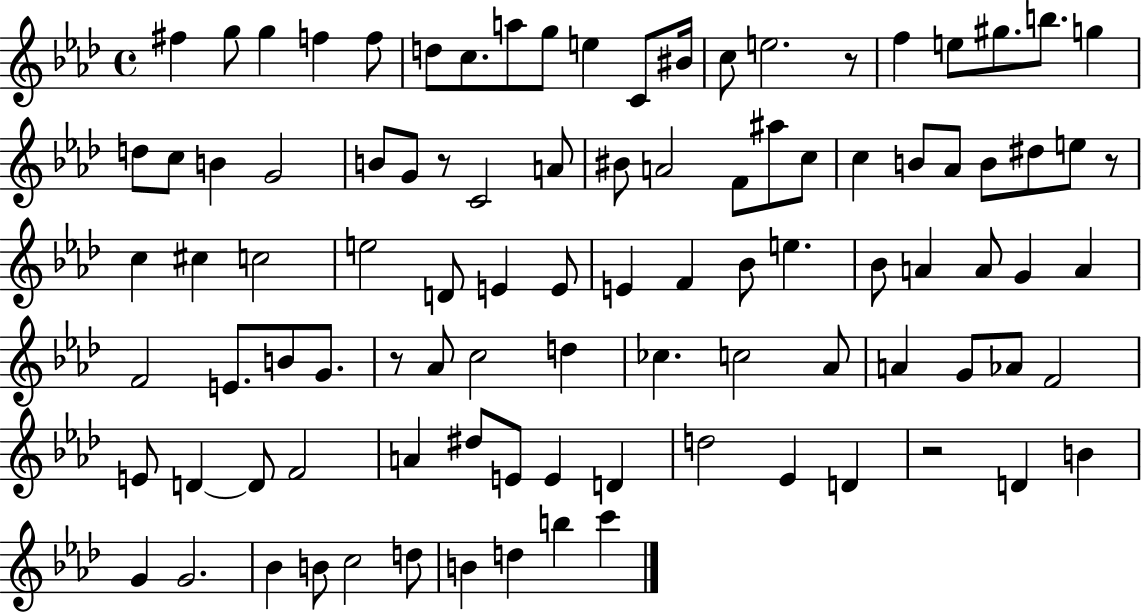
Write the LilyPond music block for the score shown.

{
  \clef treble
  \time 4/4
  \defaultTimeSignature
  \key aes \major
  fis''4 g''8 g''4 f''4 f''8 | d''8 c''8. a''8 g''8 e''4 c'8 bis'16 | c''8 e''2. r8 | f''4 e''8 gis''8. b''8. g''4 | \break d''8 c''8 b'4 g'2 | b'8 g'8 r8 c'2 a'8 | bis'8 a'2 f'8 ais''8 c''8 | c''4 b'8 aes'8 b'8 dis''8 e''8 r8 | \break c''4 cis''4 c''2 | e''2 d'8 e'4 e'8 | e'4 f'4 bes'8 e''4. | bes'8 a'4 a'8 g'4 a'4 | \break f'2 e'8. b'8 g'8. | r8 aes'8 c''2 d''4 | ces''4. c''2 aes'8 | a'4 g'8 aes'8 f'2 | \break e'8 d'4~ d'8 f'2 | a'4 dis''8 e'8 e'4 d'4 | d''2 ees'4 d'4 | r2 d'4 b'4 | \break g'4 g'2. | bes'4 b'8 c''2 d''8 | b'4 d''4 b''4 c'''4 | \bar "|."
}